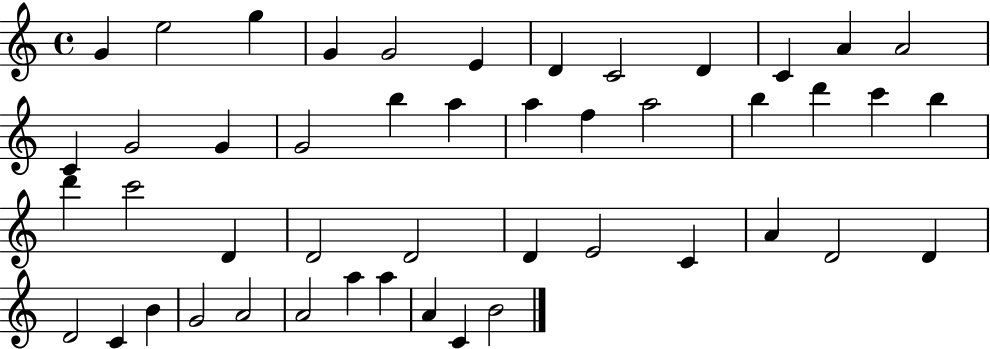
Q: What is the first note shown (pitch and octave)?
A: G4